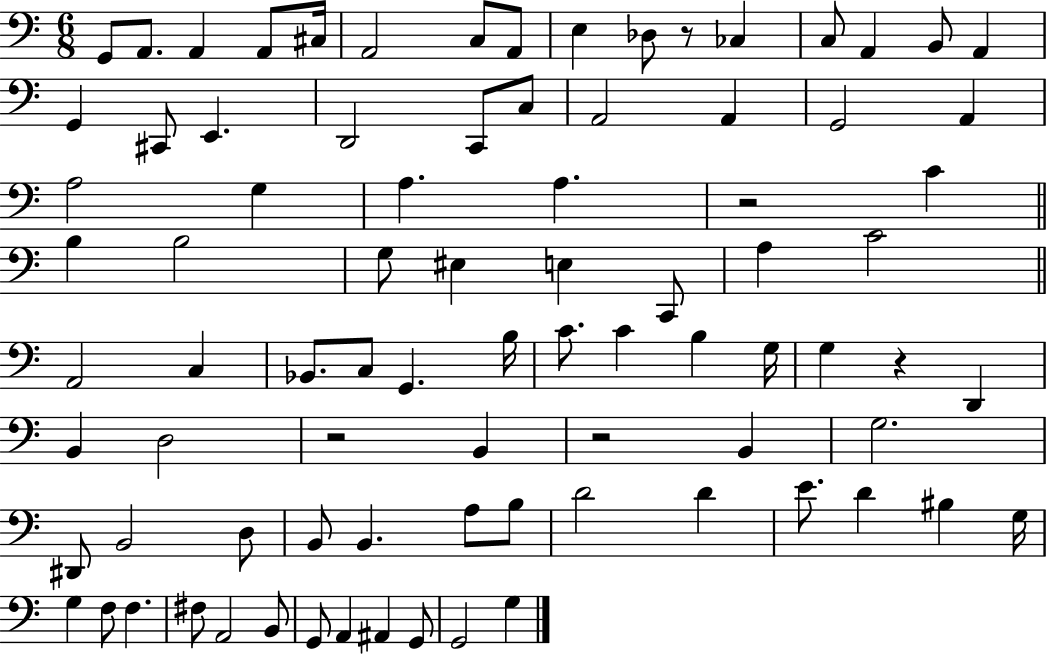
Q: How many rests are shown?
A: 5